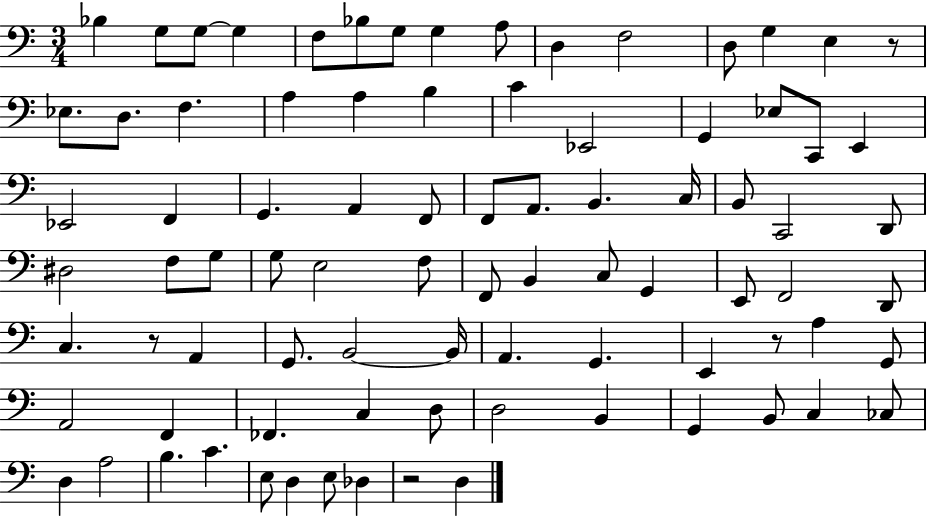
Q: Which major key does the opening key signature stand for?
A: C major